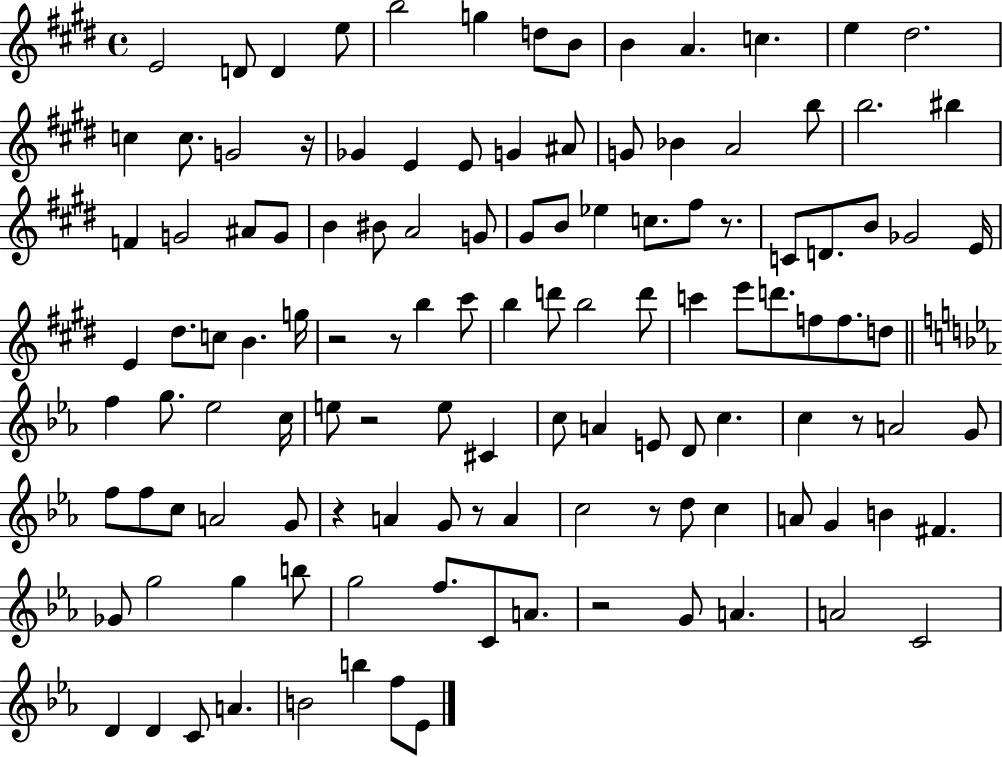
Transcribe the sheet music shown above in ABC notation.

X:1
T:
M:C
L:1/8
K:E
E4 =D =D2 e | b4 =g2 =d B | B2 A3 =c3 | e2 d6 |
=c2 =c3/2 =G4 z/2 | _G2 E2 E =G2 ^A | =G _B2 A4 =b | b6 ^b2 |
=F2 =G4 ^A =G | B2 ^B A4 =G | G B _e2 =c3/2 f z3/2 | =C =D3/2 B _G4 E/2 |
E2 d3/2 =c B3 =g/2 | z4 z b2 c' | b2 =d' b4 =d' | =c'2 e' =d'3/2 =f =f3/2 =d ||
K:Eb
f2 g3/2 e4 c/2 | =e z4 =e ^C2 | c =A2 =E D c3 | c2 z =A4 G |
f f c =A4 G | z2 =A2 G z =A2 | c4 z d c2 | =A G2 =B2 ^F3 |
_G =g4 =g2 =b | g4 f3/2 C =A3/2 | z4 G =A3 | =A4 C4 |
D2 D2 C =A3 | =B4 =b2 f E |]